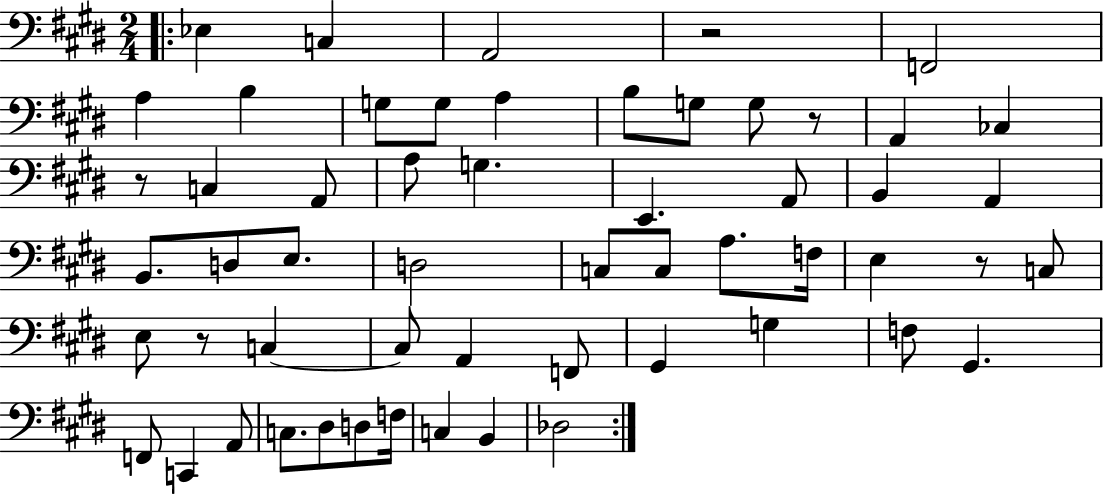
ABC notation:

X:1
T:
M:2/4
L:1/8
K:E clef=bass
|: _E,2 =C,2 | A,,4 | z4 | =F,,4 |
A,2 B,2 | =G, =G, A,2 | B, =G, =G, z | A,,2 _C,2 |
z =C,2 A,, | A, =G,3 | E,,3 A,, | B,,2 A,,2 |
B,,3/2 =D, E,3/2 | =D,4 | =C, =C, A,3/2 =F,/2 | E,2 z =C, |
E, z =C,2- | =C, A,,2 =F,, | G,,2 =G,2 | =F, G,,3 |
=F,, =C,,2 A,, | =C,3/2 D, =D, =F,/2 | =C,2 B,,2 | _D,4 :|